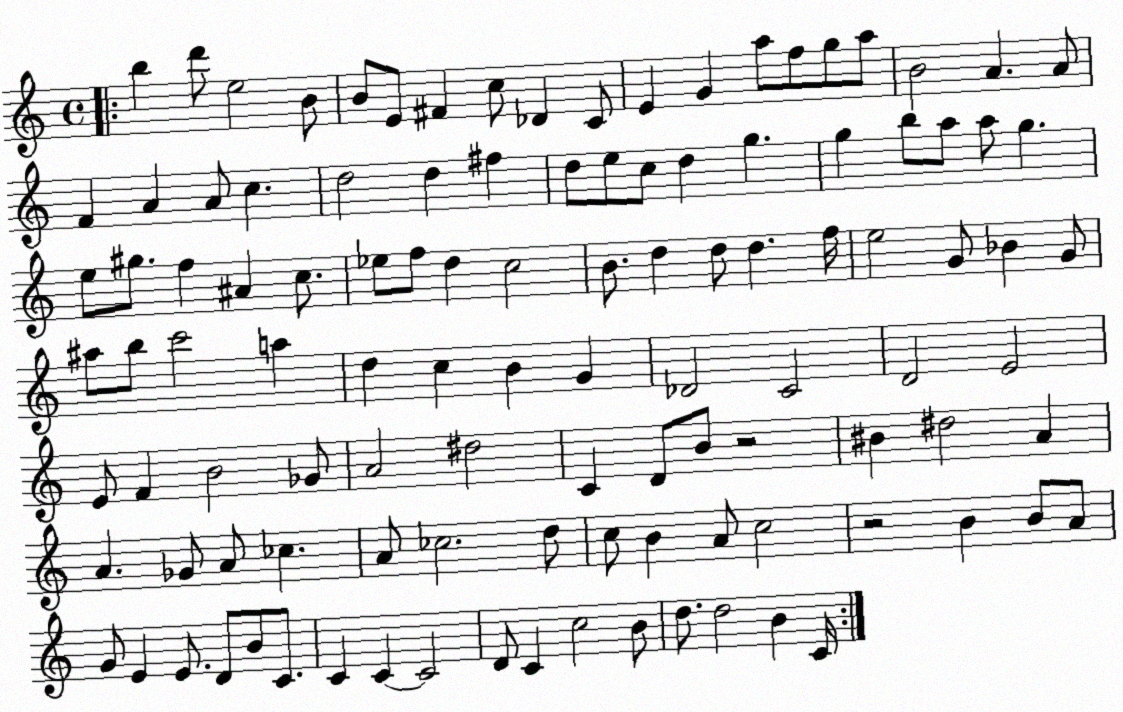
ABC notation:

X:1
T:
M:C
L:1/8
K:C
|: b2 d' e4 B | B E ^F2 c _D2 C | E2 G2 a f g a | B4 A3 A |
F2 A2 A c3 | d4 d2 ^f2 | d e c d2 g3 | g2 b a a g3 |
e ^g3/2 f2 ^A2 c3/2 | _e f d2 c4 | B3/2 d2 d d3 f/2 | e4 G _B2 G |
^a b c'4 =a2 | d2 c2 B2 G2 | _D4 C4 | D4 E4 |
E F2 B4 _G | A4 ^d4 | C2 D B z4 | ^B2 ^d4 A2 |
A3 _G A _c3 | A _c6 d | c B2 A c4 | z4 B2 B A |
G E2 E3/2 D B C3/2 | C2 C2- C4 | D C2 c4 B | d3/2 d4 B2 C/2 :|